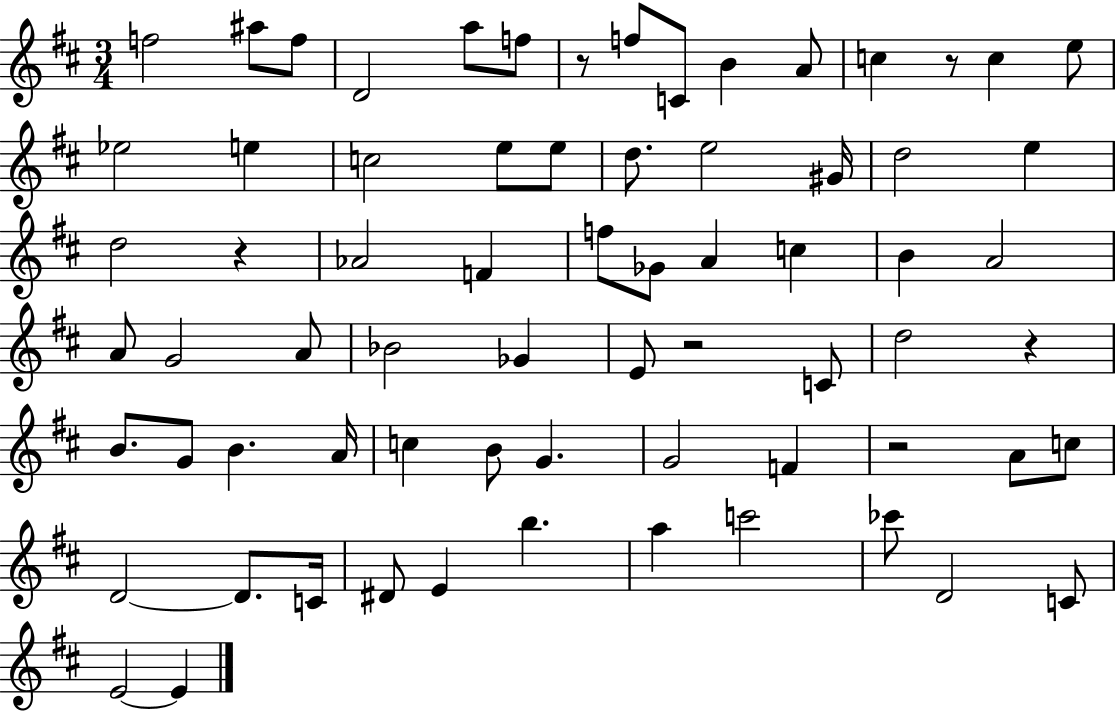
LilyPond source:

{
  \clef treble
  \numericTimeSignature
  \time 3/4
  \key d \major
  f''2 ais''8 f''8 | d'2 a''8 f''8 | r8 f''8 c'8 b'4 a'8 | c''4 r8 c''4 e''8 | \break ees''2 e''4 | c''2 e''8 e''8 | d''8. e''2 gis'16 | d''2 e''4 | \break d''2 r4 | aes'2 f'4 | f''8 ges'8 a'4 c''4 | b'4 a'2 | \break a'8 g'2 a'8 | bes'2 ges'4 | e'8 r2 c'8 | d''2 r4 | \break b'8. g'8 b'4. a'16 | c''4 b'8 g'4. | g'2 f'4 | r2 a'8 c''8 | \break d'2~ d'8. c'16 | dis'8 e'4 b''4. | a''4 c'''2 | ces'''8 d'2 c'8 | \break e'2~ e'4 | \bar "|."
}